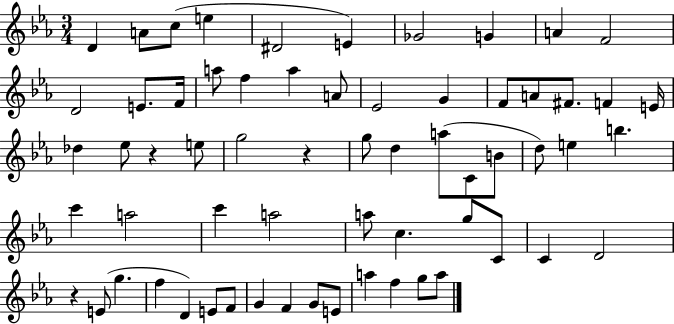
{
  \clef treble
  \numericTimeSignature
  \time 3/4
  \key ees \major
  d'4 a'8 c''8( e''4 | dis'2 e'4) | ges'2 g'4 | a'4 f'2 | \break d'2 e'8. f'16 | a''8 f''4 a''4 a'8 | ees'2 g'4 | f'8 a'8 fis'8. f'4 e'16 | \break des''4 ees''8 r4 e''8 | g''2 r4 | g''8 d''4 a''8( c'8 b'8 | d''8) e''4 b''4. | \break c'''4 a''2 | c'''4 a''2 | a''8 c''4. g''8 c'8 | c'4 d'2 | \break r4 e'8( g''4. | f''4 d'4) e'8 f'8 | g'4 f'4 g'8 e'8 | a''4 f''4 g''8 a''8 | \break \bar "|."
}